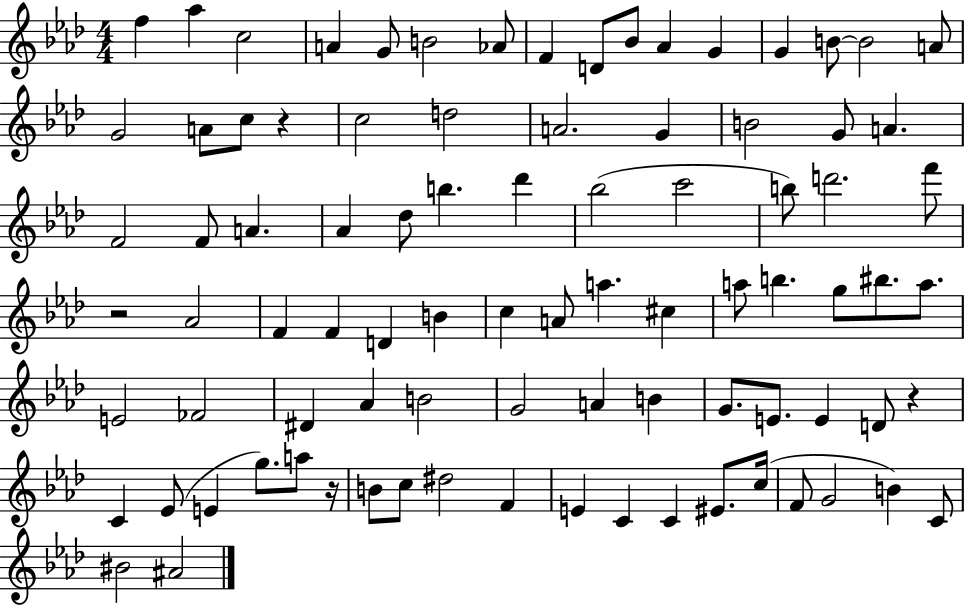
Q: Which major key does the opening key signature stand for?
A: Ab major